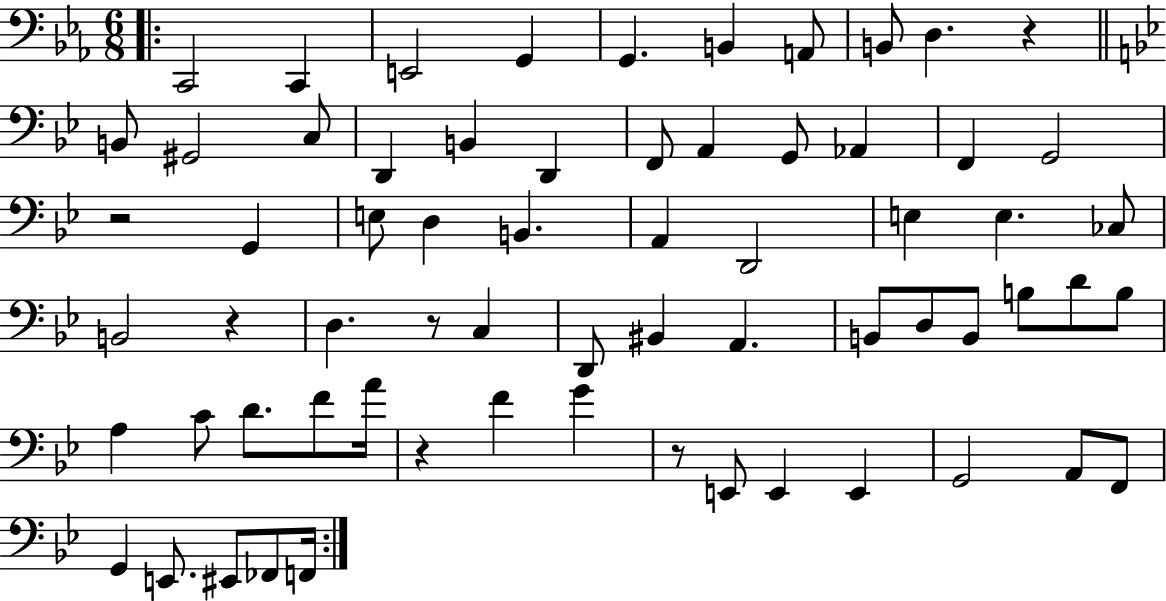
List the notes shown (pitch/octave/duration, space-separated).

C2/h C2/q E2/h G2/q G2/q. B2/q A2/e B2/e D3/q. R/q B2/e G#2/h C3/e D2/q B2/q D2/q F2/e A2/q G2/e Ab2/q F2/q G2/h R/h G2/q E3/e D3/q B2/q. A2/q D2/h E3/q E3/q. Cb3/e B2/h R/q D3/q. R/e C3/q D2/e B#2/q A2/q. B2/e D3/e B2/e B3/e D4/e B3/e A3/q C4/e D4/e. F4/e A4/s R/q F4/q G4/q R/e E2/e E2/q E2/q G2/h A2/e F2/e G2/q E2/e. E#2/e Fb2/e F2/s